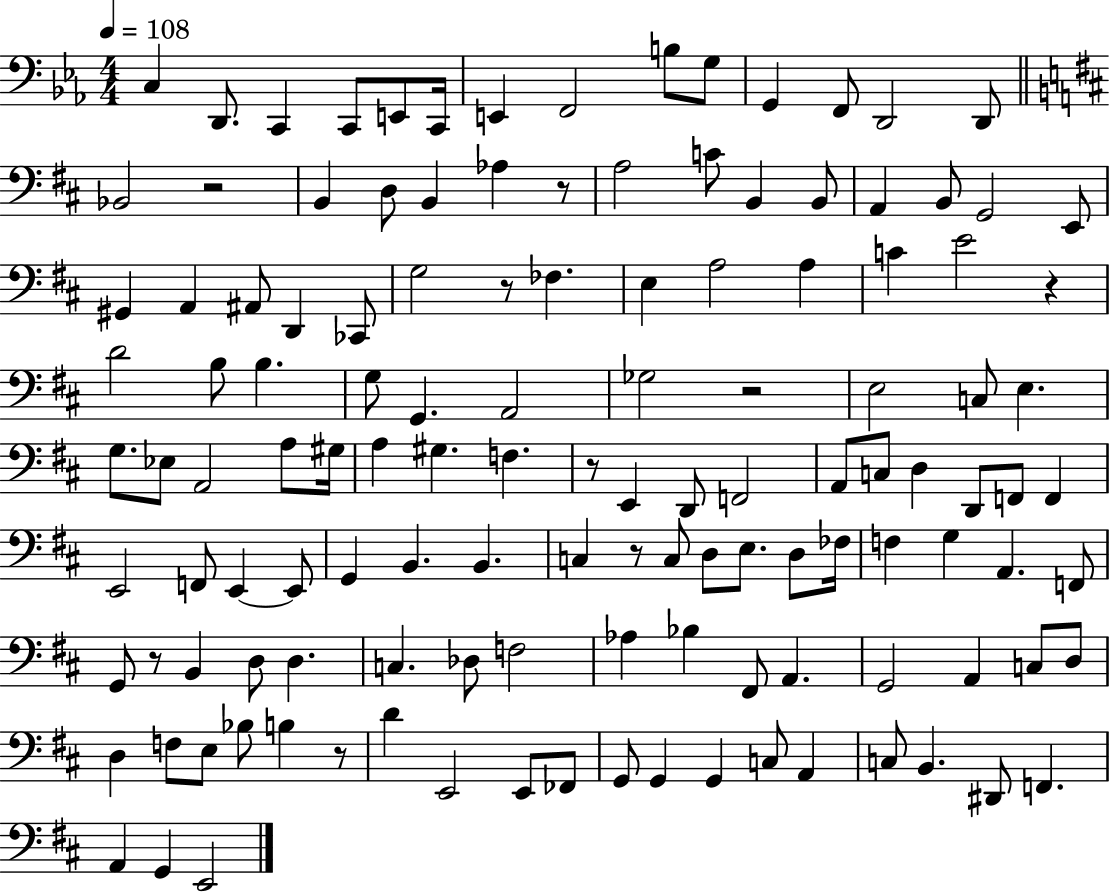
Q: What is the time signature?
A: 4/4